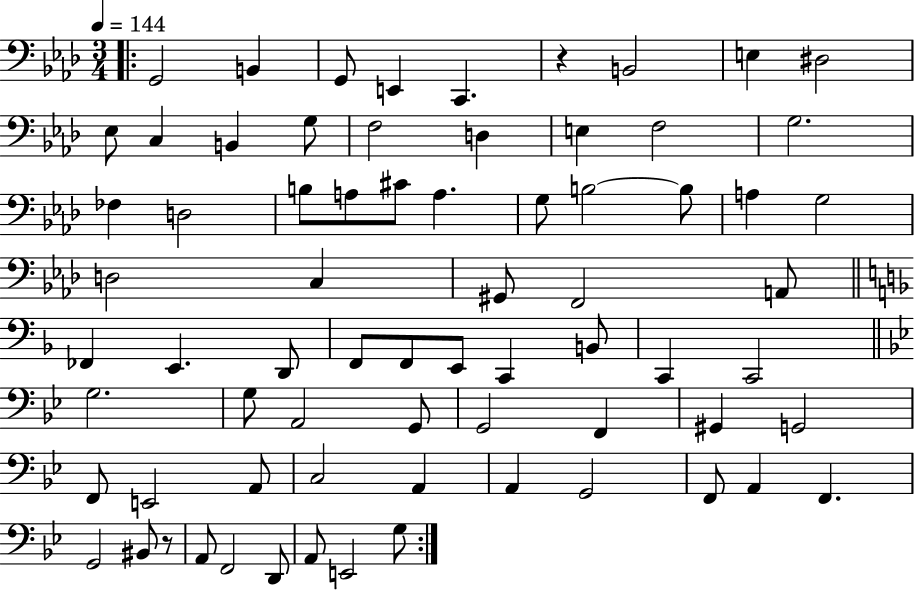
G2/h B2/q G2/e E2/q C2/q. R/q B2/h E3/q D#3/h Eb3/e C3/q B2/q G3/e F3/h D3/q E3/q F3/h G3/h. Fb3/q D3/h B3/e A3/e C#4/e A3/q. G3/e B3/h B3/e A3/q G3/h D3/h C3/q G#2/e F2/h A2/e Fb2/q E2/q. D2/e F2/e F2/e E2/e C2/q B2/e C2/q C2/h G3/h. G3/e A2/h G2/e G2/h F2/q G#2/q G2/h F2/e E2/h A2/e C3/h A2/q A2/q G2/h F2/e A2/q F2/q. G2/h B#2/e R/e A2/e F2/h D2/e A2/e E2/h G3/e